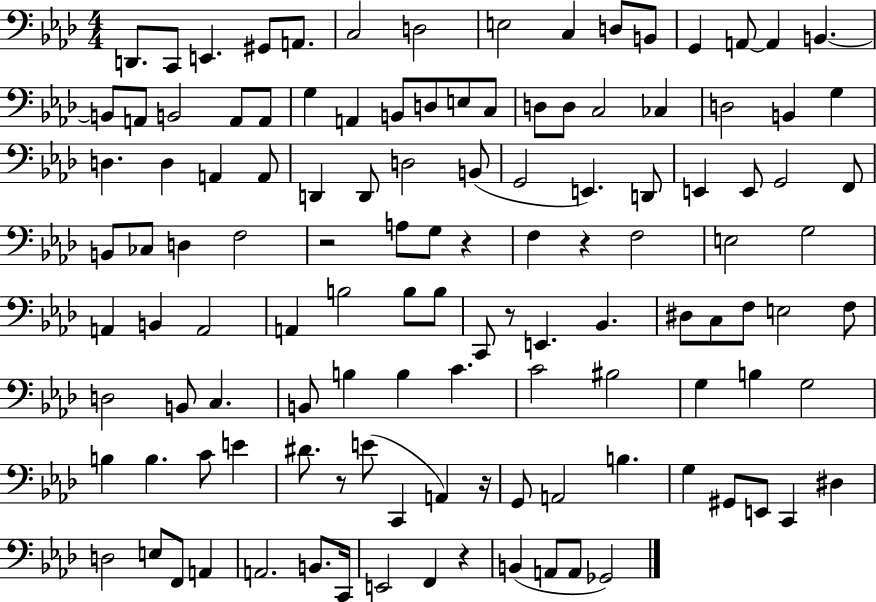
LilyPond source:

{
  \clef bass
  \numericTimeSignature
  \time 4/4
  \key aes \major
  d,8. c,8 e,4. gis,8 a,8. | c2 d2 | e2 c4 d8 b,8 | g,4 a,8~ a,4 b,4.~ | \break b,8 a,8 b,2 a,8 a,8 | g4 a,4 b,8 d8 e8 c8 | d8 d8 c2 ces4 | d2 b,4 g4 | \break d4. d4 a,4 a,8 | d,4 d,8 d2 b,8( | g,2 e,4.) d,8 | e,4 e,8 g,2 f,8 | \break b,8 ces8 d4 f2 | r2 a8 g8 r4 | f4 r4 f2 | e2 g2 | \break a,4 b,4 a,2 | a,4 b2 b8 b8 | c,8 r8 e,4. bes,4. | dis8 c8 f8 e2 f8 | \break d2 b,8 c4. | b,8 b4 b4 c'4. | c'2 bis2 | g4 b4 g2 | \break b4 b4. c'8 e'4 | dis'8. r8 e'8( c,4 a,4) r16 | g,8 a,2 b4. | g4 gis,8 e,8 c,4 dis4 | \break d2 e8 f,8 a,4 | a,2. b,8. c,16 | e,2 f,4 r4 | b,4( a,8 a,8 ges,2) | \break \bar "|."
}